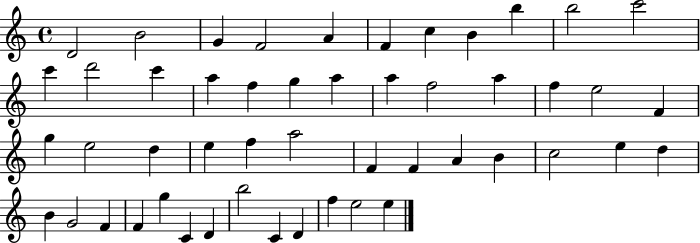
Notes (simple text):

D4/h B4/h G4/q F4/h A4/q F4/q C5/q B4/q B5/q B5/h C6/h C6/q D6/h C6/q A5/q F5/q G5/q A5/q A5/q F5/h A5/q F5/q E5/h F4/q G5/q E5/h D5/q E5/q F5/q A5/h F4/q F4/q A4/q B4/q C5/h E5/q D5/q B4/q G4/h F4/q F4/q G5/q C4/q D4/q B5/h C4/q D4/q F5/q E5/h E5/q